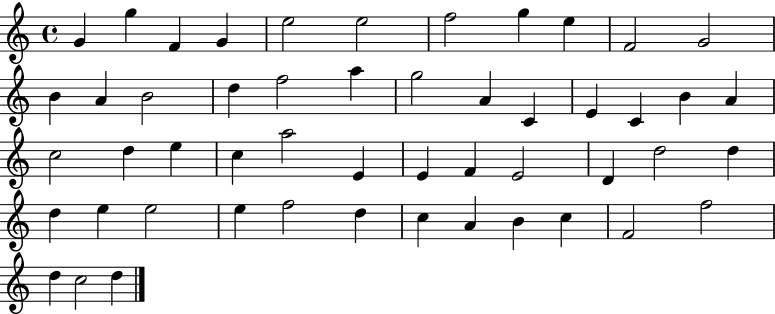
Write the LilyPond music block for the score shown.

{
  \clef treble
  \time 4/4
  \defaultTimeSignature
  \key c \major
  g'4 g''4 f'4 g'4 | e''2 e''2 | f''2 g''4 e''4 | f'2 g'2 | \break b'4 a'4 b'2 | d''4 f''2 a''4 | g''2 a'4 c'4 | e'4 c'4 b'4 a'4 | \break c''2 d''4 e''4 | c''4 a''2 e'4 | e'4 f'4 e'2 | d'4 d''2 d''4 | \break d''4 e''4 e''2 | e''4 f''2 d''4 | c''4 a'4 b'4 c''4 | f'2 f''2 | \break d''4 c''2 d''4 | \bar "|."
}